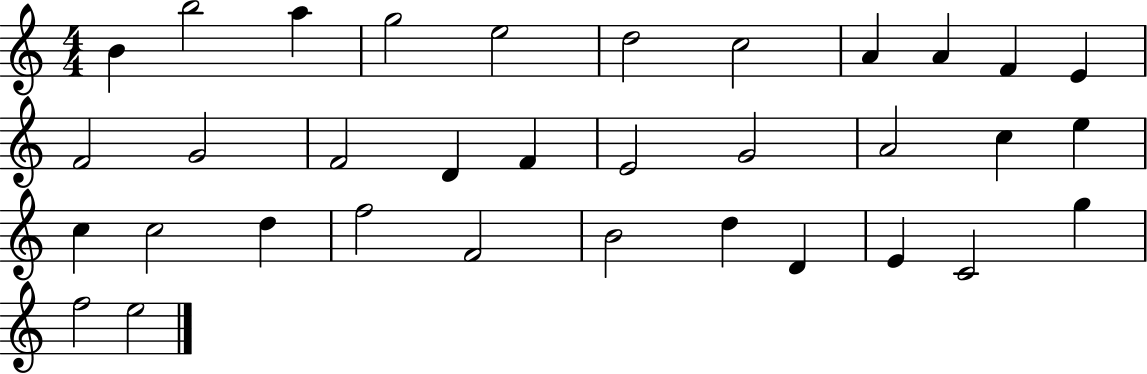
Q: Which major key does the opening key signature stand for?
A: C major